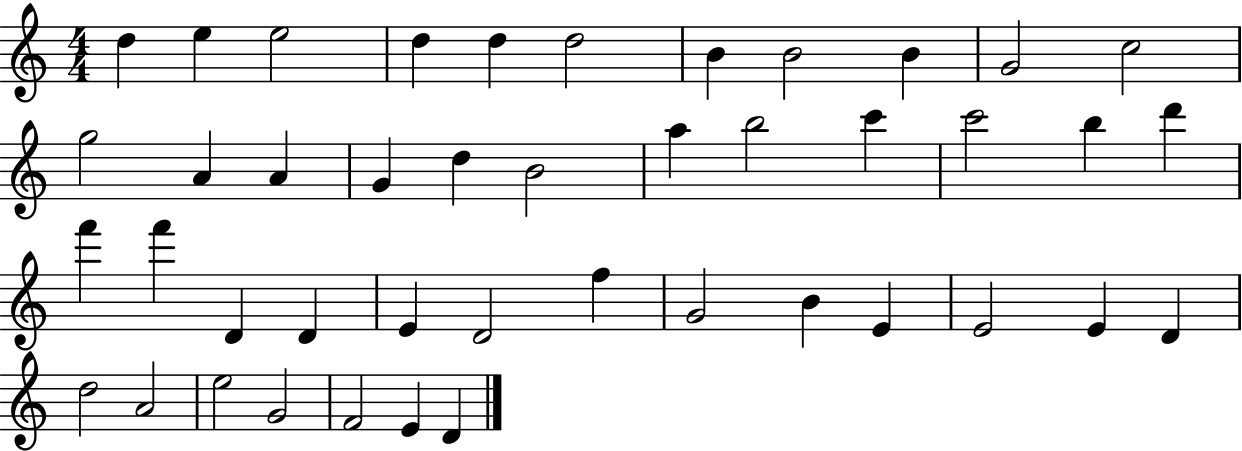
{
  \clef treble
  \numericTimeSignature
  \time 4/4
  \key c \major
  d''4 e''4 e''2 | d''4 d''4 d''2 | b'4 b'2 b'4 | g'2 c''2 | \break g''2 a'4 a'4 | g'4 d''4 b'2 | a''4 b''2 c'''4 | c'''2 b''4 d'''4 | \break f'''4 f'''4 d'4 d'4 | e'4 d'2 f''4 | g'2 b'4 e'4 | e'2 e'4 d'4 | \break d''2 a'2 | e''2 g'2 | f'2 e'4 d'4 | \bar "|."
}